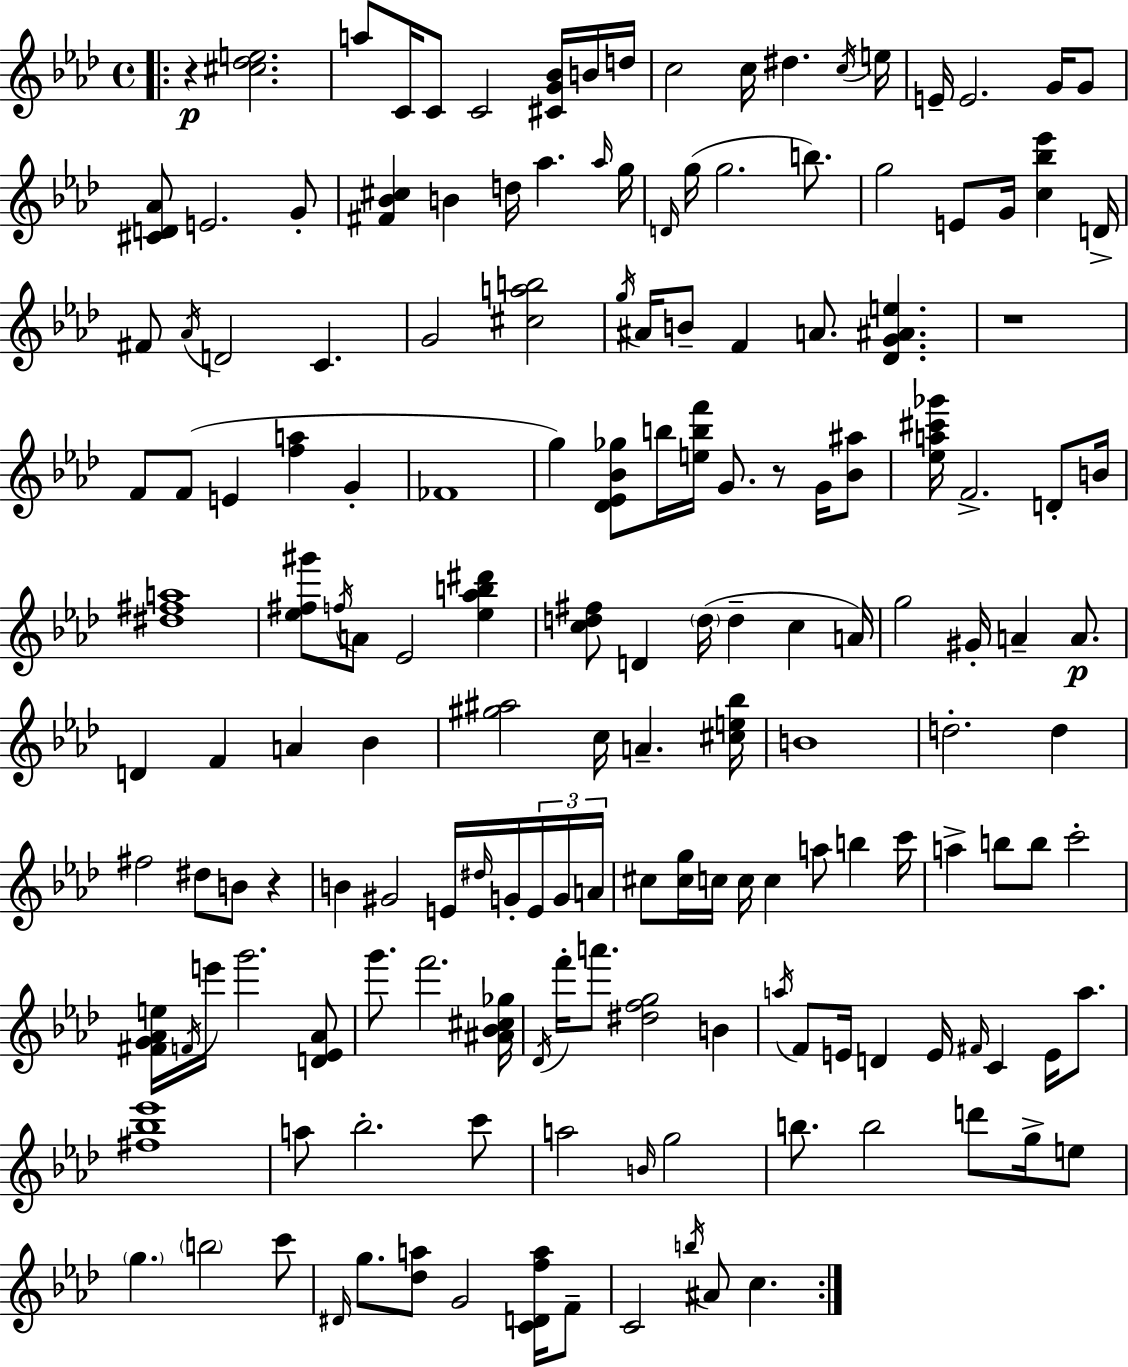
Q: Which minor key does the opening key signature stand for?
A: F minor